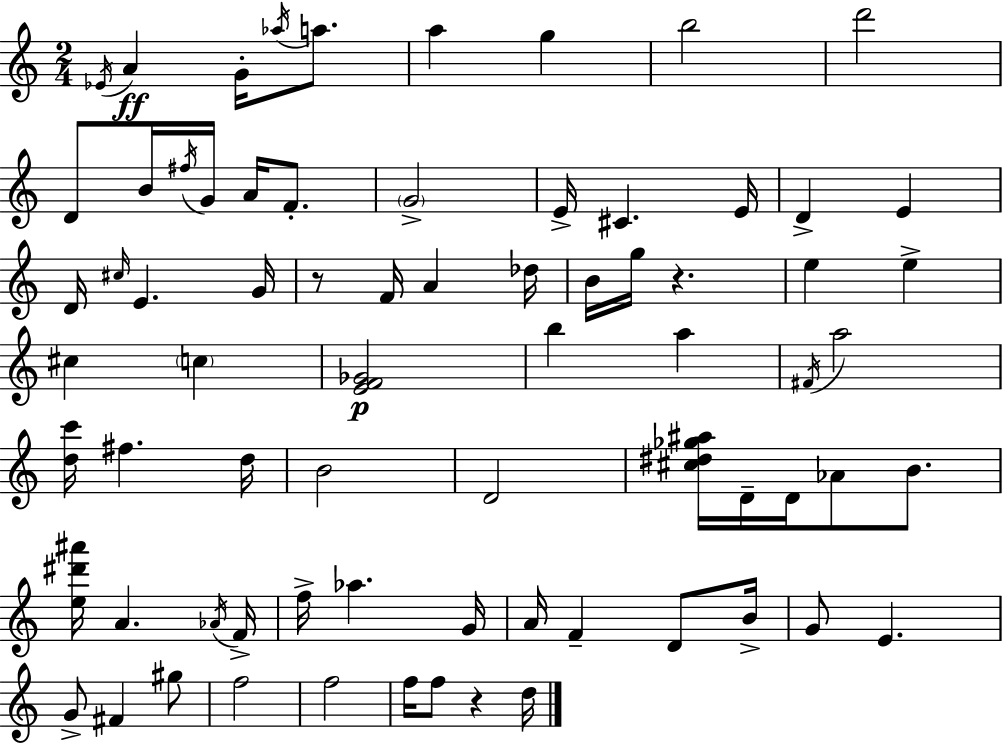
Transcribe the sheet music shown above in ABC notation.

X:1
T:
M:2/4
L:1/8
K:C
{/_E/2} !ff!A2 .G/2 {/_a/2} =a3/2 | a2 g2 | b4 | d'4 |
D B/2 {/^f/2} G/2 A/2 .=F3/2 | !accent!G4 | !accent!E/2 ^C3 E/2 | !accent!D2 E2 |
D/2 {^c/2} E3 G/2 | z F/2 A2 _d/2 | B/2 g/2 z3 | e2 !accent!e2 |
^c2 =c2 | !p![EF_G]4 | b2 a2 | {/^F/2} a4 |
[dc']/2 ^f3 d/2 | B4 | D4 | [^c^d_g^a]/2 !tenuto!=D/2 =D/2 _A B3/2 |
[e^d'^a']/2 =A3 {/_A/2} !accent!F/2 | !accent!f/2 _a3 G/2 | A/2 !tenuto!F2 D !accent!B/2 | G E3 |
!accent!G ^F2 ^g | f4 | f4 | f/2 f z2 d/2 |]